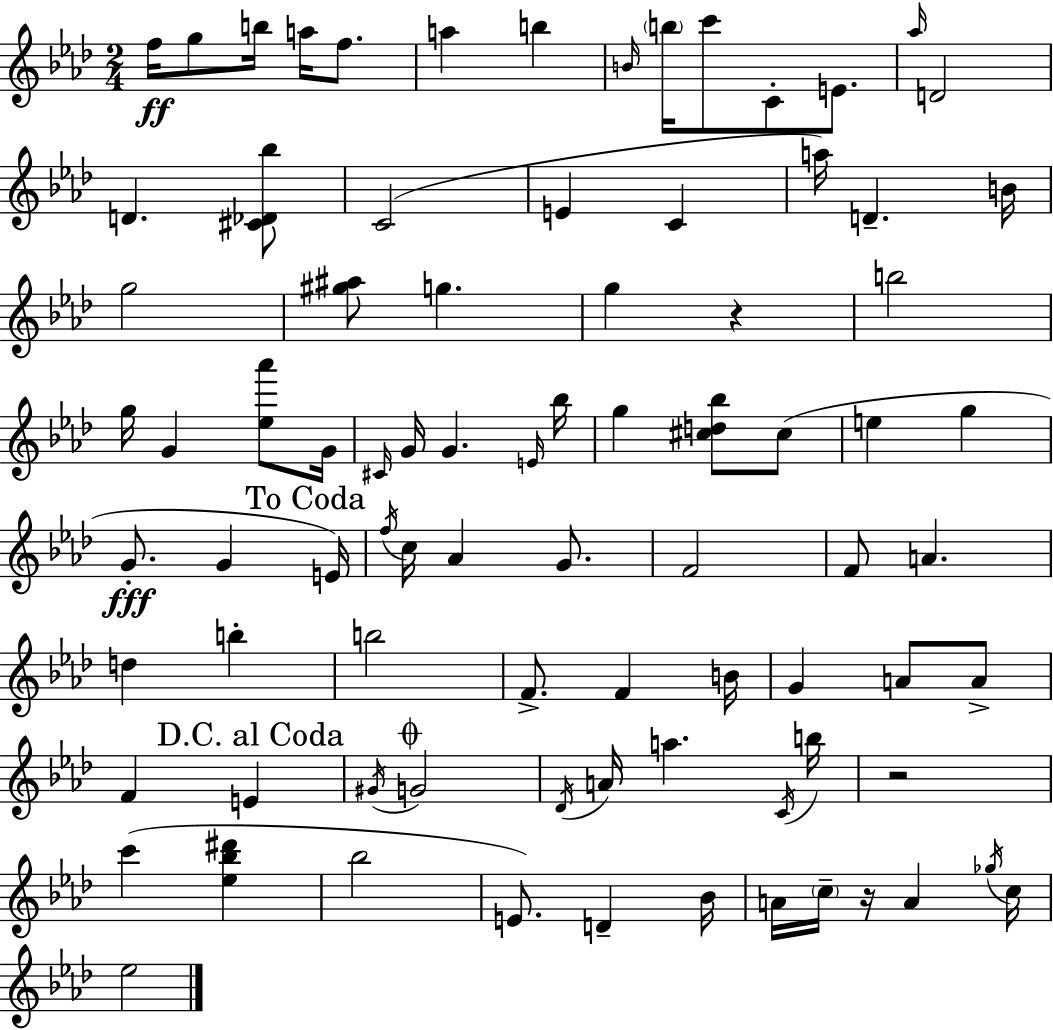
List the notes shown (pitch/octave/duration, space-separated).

F5/s G5/e B5/s A5/s F5/e. A5/q B5/q {B4/s} B5/s C6/e C4/e E4/e. {Ab5/s} D4/h D4/q. [C#4,Db4,Bb5]/e C4/h E4/q C4/q A5/s D4/q. B4/s G5/h [G#5,A#5]/e G5/q. G5/q R/q B5/h G5/s G4/q [Eb5,Ab6]/e G4/s {C#4/s} G4/s G4/q. {E4/s} Bb5/s G5/q [C#5,D5,Bb5]/e C#5/e E5/q G5/q G4/e. G4/q E4/s {F5/s} C5/s Ab4/q G4/e. F4/h F4/e A4/q. D5/q B5/q B5/h F4/e. F4/q B4/s G4/q A4/e A4/e F4/q E4/q {G#4/s} G4/h {Db4/s} A4/s A5/q. {C4/s} B5/s R/h C6/q [Eb5,Bb5,D#6]/q Bb5/h E4/e. D4/q Bb4/s A4/s C5/s R/s A4/q {Gb5/s} C5/s Eb5/h